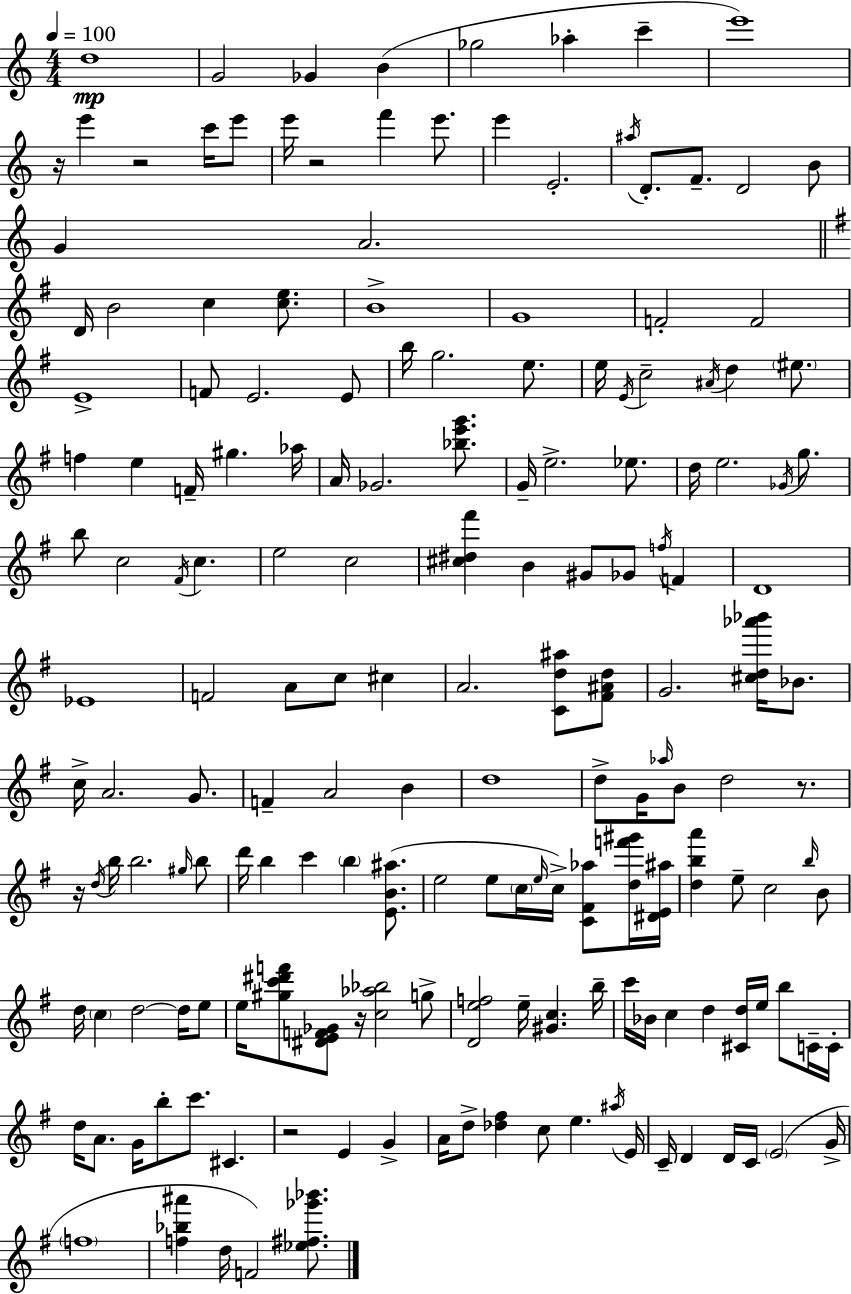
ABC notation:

X:1
T:
M:4/4
L:1/8
Q:1/4=100
K:C
!mp!d8 | G4 _G2 (B2 | _g4 ._a2 !tenuto!c'2 | e'8) |
z/2 e'2 z4 c'/2 e' | e'/2 z4 f'2 e'3/2 | e'2 .E6 | {/^a/2} .D3/2 !tenuto!F3/2 D4 B |
G2 A6 ||
K:Em
D/2 B4 c2 [ce]3/2 | !accent!B8 | G8 | .=F4 =F4 |
!accent!E8 | =F E6 E | b/2 g6 e3/2 | e/2 {/E/2} !tenuto!c4 {/^A/2} d2 ^e3/2 |
=f2 e2 !tenuto!=F/2 ^g3 _a/2 | A/2 _G6 [_be'=g']3/2 | !tenuto!G/2 !accent!e6 _e3/2 | d/2 e6 {/_G/2} =g3/2 |
b c4 {/F/2} c3 | e4 c4 | [^c^df']2 B2 ^G _G {/=f/2} =F2 | D8 |
_E8 | =F4 A c ^c2 | A6 [Cd^a] [F^Ad] | G6 [^cd_a'_b']/2 _B3/2 |
!accent!c/2 A6 G3/2 | !tenuto!=F2 A4 B2 | d8 | !accent!d G/2 {_a/2} B d4 z3/2 |
z/2 {/d/2} b/2 b6 {^g/2} b | d'/2 b2 c'2 b2 ([EB^a]3/2 | e4 e c/2 {e/2} !accent!c/2) [CF_a] [d=f'^g']/2 [^DE^a]/2 | [dba']2 !tenuto!e c4 {b/2} B |
d/2 c2 d4- d/2 e | e/2 [^gc'^d'=f'] [^DE=F_G] z/2 [c_a_b]4 !accent!=g | [De=f]4 !tenuto!e/2 [^Gc]3 !tenuto!b/2 | c'/2 _B/2 c2 d2 [^Cd]/2 e/2 =b !tenuto!=C/2 .=C/2 |
d/2 A3/2 G/2 .b c'3/2 ^C3 | z4 E2 !accent!G2 | A/2 !accent!d [_df]2 c e3 {/^a/2} E/2 | !tenuto!C/2 D2 D/2 C/2 (E4 !accent!G/2 |
=f8 | [=f_b^a']2 d/2 =F4) [_e^f_g'_b']3/2 |]